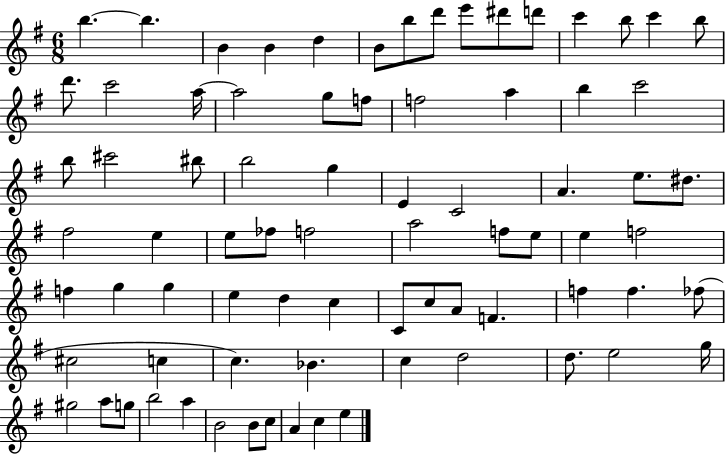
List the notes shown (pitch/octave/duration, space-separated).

B5/q. B5/q. B4/q B4/q D5/q B4/e B5/e D6/e E6/e D#6/e D6/e C6/q B5/e C6/q B5/e D6/e. C6/h A5/s A5/h G5/e F5/e F5/h A5/q B5/q C6/h B5/e C#6/h B#5/e B5/h G5/q E4/q C4/h A4/q. E5/e. D#5/e. F#5/h E5/q E5/e Fb5/e F5/h A5/h F5/e E5/e E5/q F5/h F5/q G5/q G5/q E5/q D5/q C5/q C4/e C5/e A4/e F4/q. F5/q F5/q. Fb5/e C#5/h C5/q C5/q. Bb4/q. C5/q D5/h D5/e. E5/h G5/s G#5/h A5/e G5/e B5/h A5/q B4/h B4/e C5/e A4/q C5/q E5/q